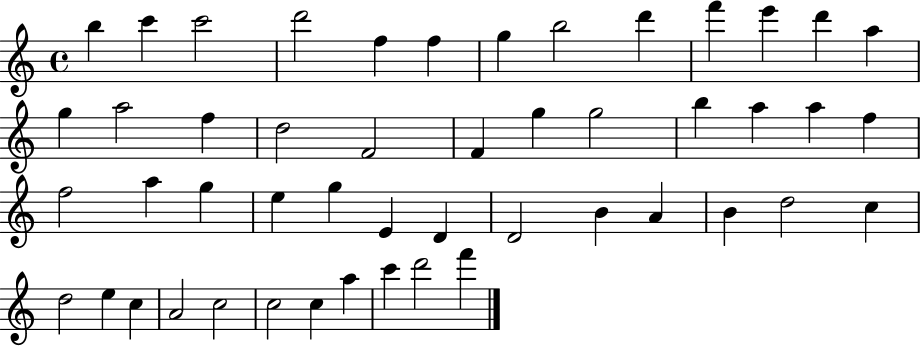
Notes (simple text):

B5/q C6/q C6/h D6/h F5/q F5/q G5/q B5/h D6/q F6/q E6/q D6/q A5/q G5/q A5/h F5/q D5/h F4/h F4/q G5/q G5/h B5/q A5/q A5/q F5/q F5/h A5/q G5/q E5/q G5/q E4/q D4/q D4/h B4/q A4/q B4/q D5/h C5/q D5/h E5/q C5/q A4/h C5/h C5/h C5/q A5/q C6/q D6/h F6/q